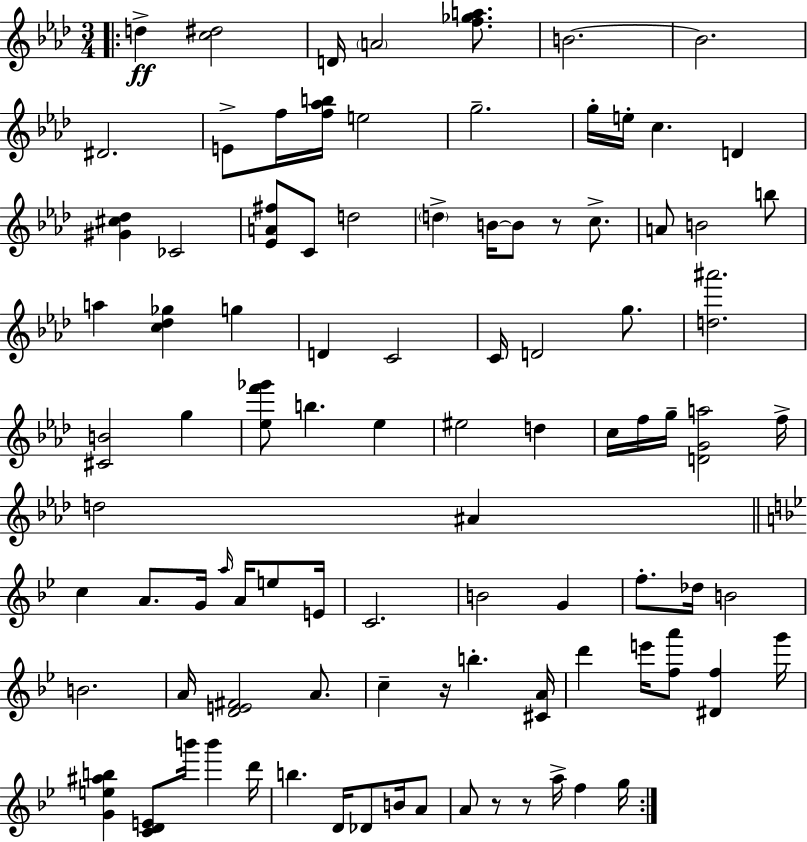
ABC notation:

X:1
T:
M:3/4
L:1/8
K:Ab
|: !ff!!accent!=d2 [c^d]4 | =D/2 =A4 [f_g=a]3/2 | =B6- | =B6 |
^D6 | !accent!=E f/2 [fa=b]/2 =e4 | !tenuto!g6 | .g/2 .=e/2 c3 =D2 |
[^G^cd]2 _C4 | [E=A^f] C =d4 | !accent!=d2 =B/2- =B z !accent!c3/2 | =A =B4 =b |
=a2 [cd_g]2 =g2 | =D2 C4 | C/2 =D4 g3/2 | [=d^a']6 |
[^C=B]4 g2 | [ef'_g'] =b3 e2 | ^e4 =d2 | c/2 f/2 !tenuto!g/2 [=DG=a]4 !accent!f/2 |
=d4 ^A2 ||
K:Bb
c2 A3/2 G/2 {a/2} A/2 =e =E/2 | C6 | =B4 G2 | .f3/2 _d/2 =B4 |
=B6 | A/2 [D=E^F]4 A3/2 | !tenuto!c2 z/2 .=b3 [^CA]/2 | d'2 =e'/2 [fa'] [^Df]2 g'/2 |
[G=e^a=b]2 [CD=E] =b'/2 =b'2 d'/2 | =b3 D/2 _D =B/2 A | A z z !accent!a/2 f2 g/2 :|